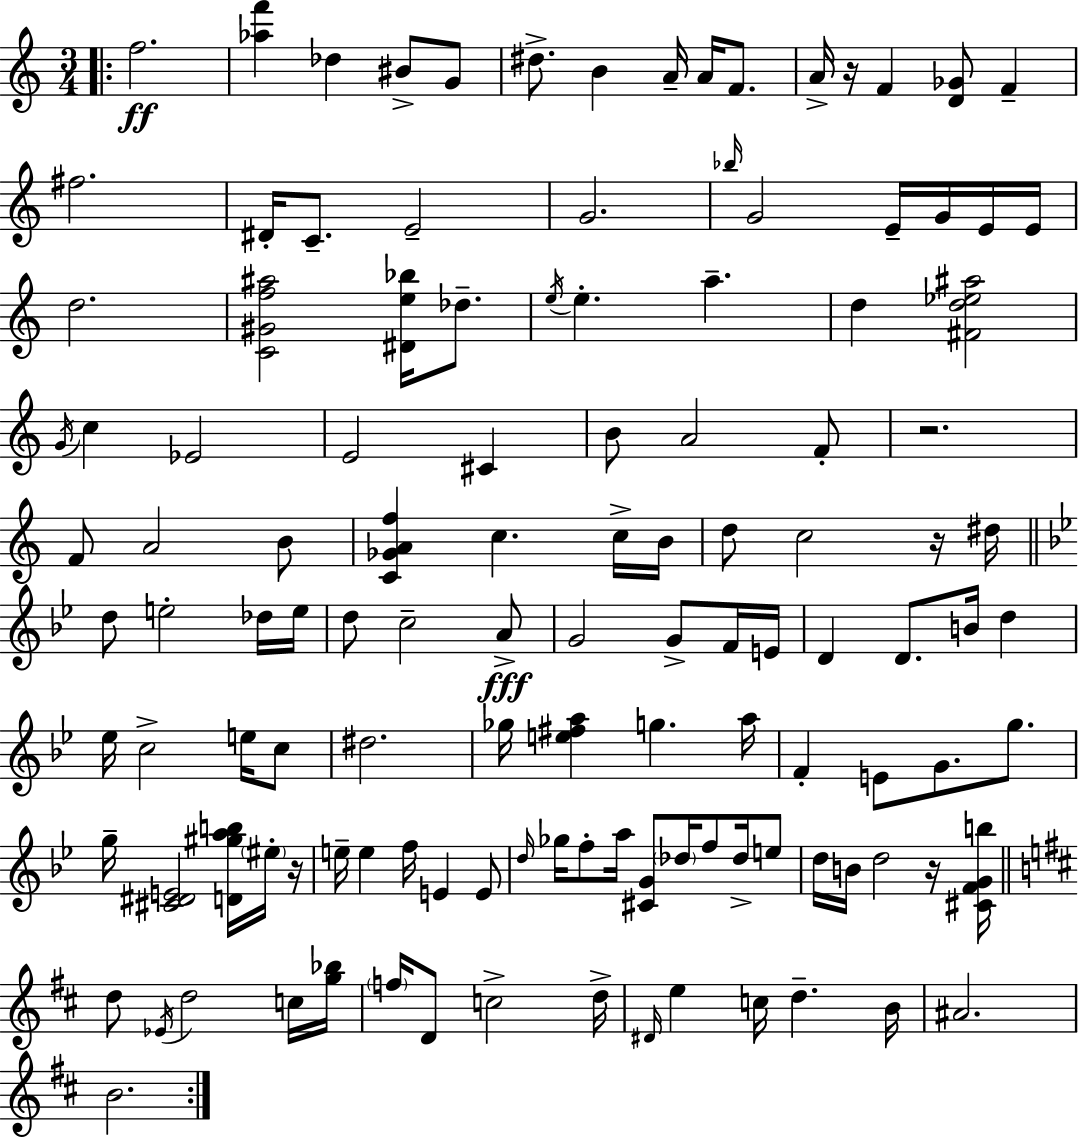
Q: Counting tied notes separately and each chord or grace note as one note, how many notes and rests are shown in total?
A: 123